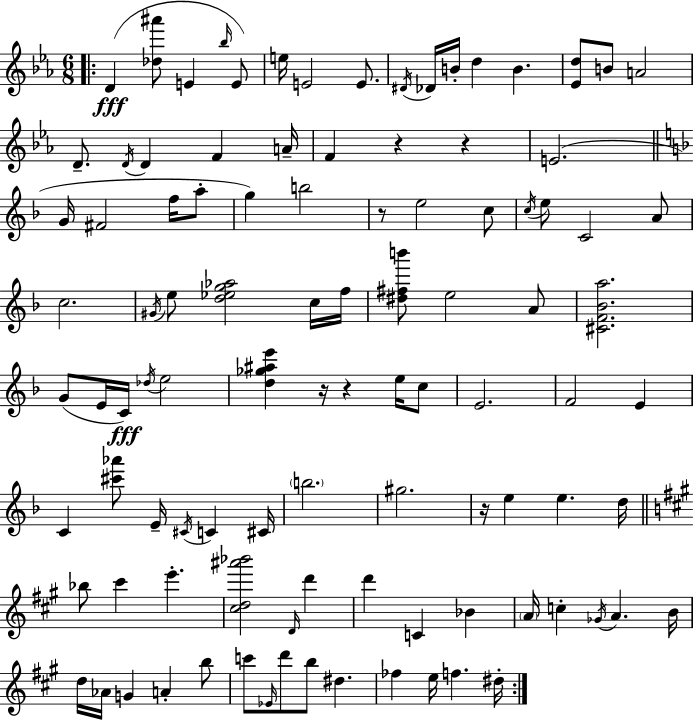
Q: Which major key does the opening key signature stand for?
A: Eb major